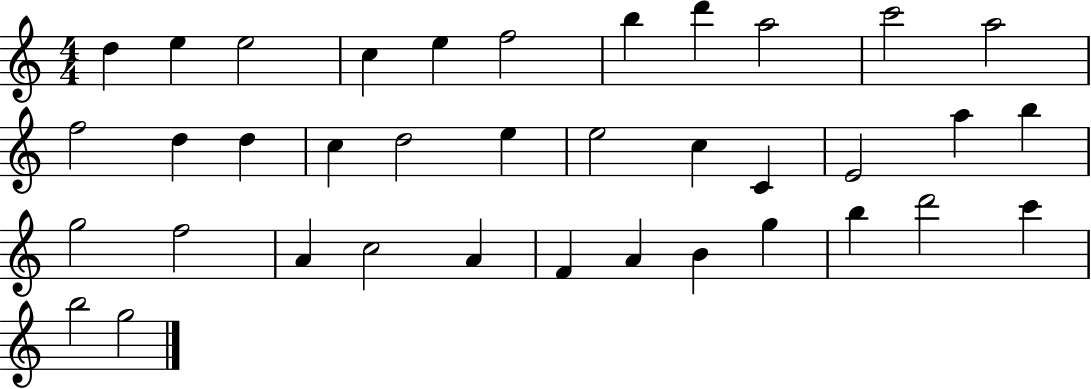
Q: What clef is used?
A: treble